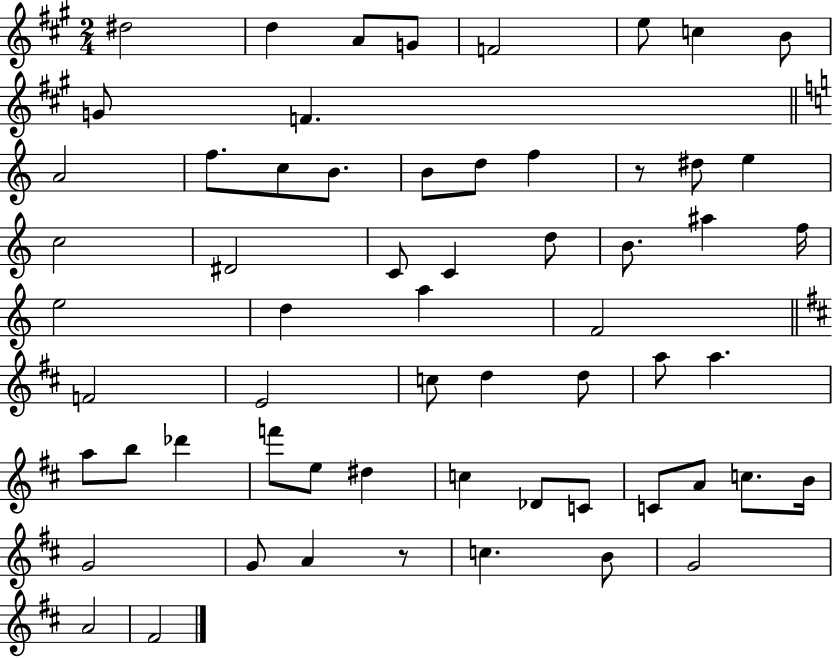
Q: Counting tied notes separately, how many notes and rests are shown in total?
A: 61